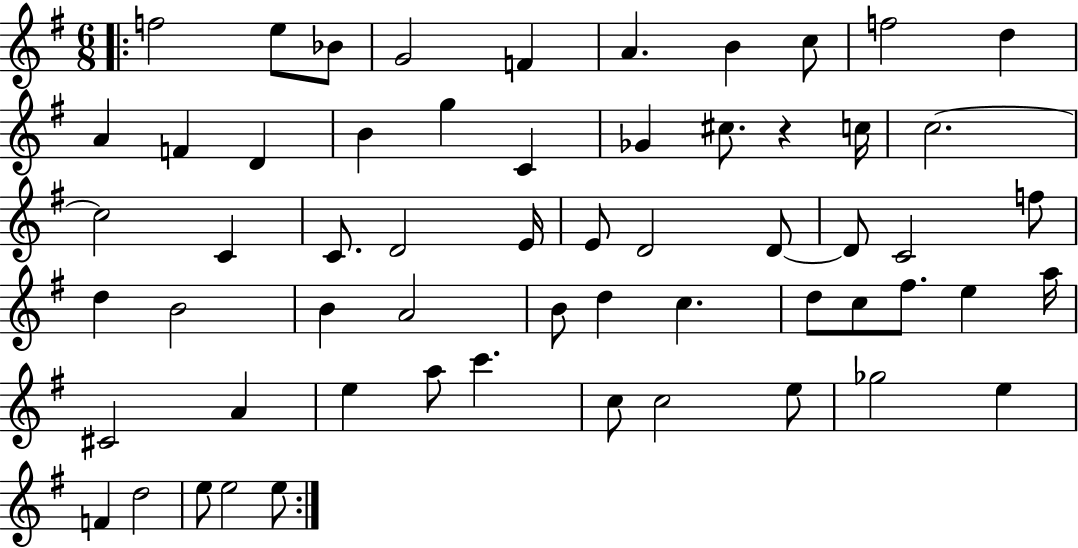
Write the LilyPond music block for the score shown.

{
  \clef treble
  \numericTimeSignature
  \time 6/8
  \key g \major
  \repeat volta 2 { \bar ".|:" f''2 e''8 bes'8 | g'2 f'4 | a'4. b'4 c''8 | f''2 d''4 | \break a'4 f'4 d'4 | b'4 g''4 c'4 | ges'4 cis''8. r4 c''16 | c''2.~ | \break c''2 c'4 | c'8. d'2 e'16 | e'8 d'2 d'8~ | d'8 c'2 f''8 | \break d''4 b'2 | b'4 a'2 | b'8 d''4 c''4. | d''8 c''8 fis''8. e''4 a''16 | \break cis'2 a'4 | e''4 a''8 c'''4. | c''8 c''2 e''8 | ges''2 e''4 | \break f'4 d''2 | e''8 e''2 e''8 | }
}